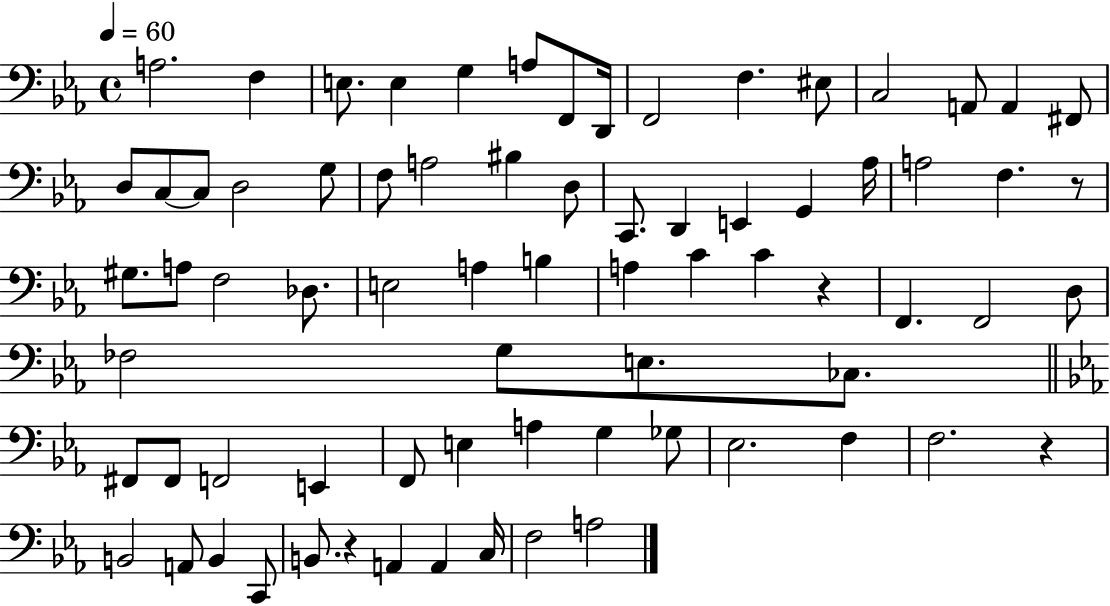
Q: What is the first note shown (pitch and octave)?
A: A3